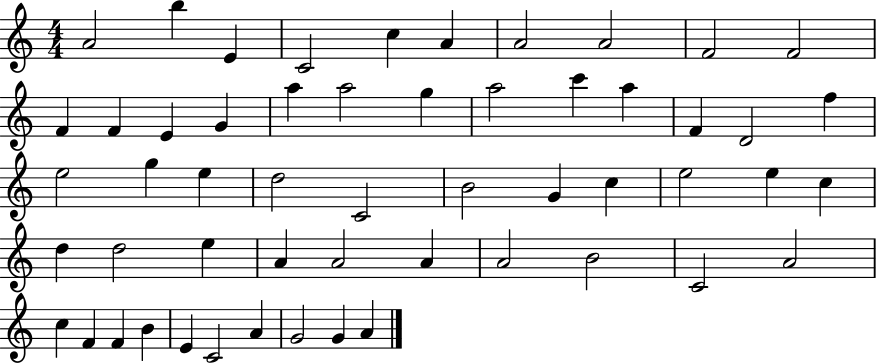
X:1
T:
M:4/4
L:1/8
K:C
A4 b2 E2 | C4 c2 A2 | A4 A4 | F4 F4 |
F2 F2 E2 G2 | a2 a4 g2 | a4 c'2 a2 | F2 D4 f2 |
e4 g2 e2 | d4 C4 | B4 G2 c2 | e4 e2 c2 |
d2 d4 e2 | A2 A4 A2 | A4 B4 | C4 A4 |
c2 F2 F2 B2 | E2 C4 A2 | G4 G2 A2 |]